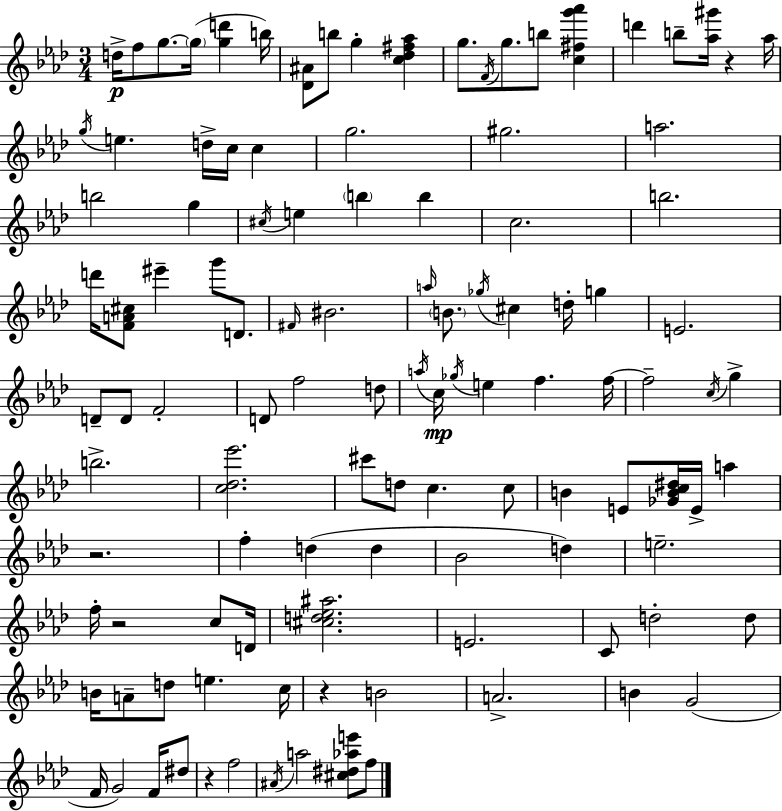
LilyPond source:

{
  \clef treble
  \numericTimeSignature
  \time 3/4
  \key f \minor
  d''16->\p f''8 g''8.~ \parenthesize g''16( <g'' d'''>4 b''16) | <des' ais'>8 b''8 g''4-. <c'' des'' fis'' aes''>4 | g''8. \acciaccatura { f'16 } g''8. b''8 <c'' fis'' g''' aes'''>4 | d'''4 b''8-- <aes'' gis'''>16 r4 aes''16 | \break \acciaccatura { g''16 } e''4. d''16-> c''16 c''4 | g''2. | gis''2. | a''2. | \break b''2 g''4 | \acciaccatura { cis''16 } e''4 \parenthesize b''4 b''4 | c''2. | b''2. | \break d'''16 <f' a' cis''>8 eis'''4-- g'''8 d'8. | \grace { fis'16 } bis'2. | \grace { a''16 } \parenthesize b'8. \acciaccatura { ges''16 } cis''4 d''16-. g''4 | e'2. | \break d'8-- d'8 f'2-. | d'8 f''2 d''8 | \acciaccatura { a''16 }\mp c''16 \acciaccatura { ges''16 } e''4 f''4. f''16~ | f''2-- \acciaccatura { c''16 } g''4-> | \break b''2.-> | <c'' des'' ees'''>2. | cis'''8 d''8 c''4. c''8 | b'4 e'8 <ges' b' c'' dis''>16 e'16-> a''4 | \break r2. | f''4-. d''4( d''4 | bes'2 d''4) | e''2.-- | \break f''16-. r2 c''8 d'16 | <cis'' d'' ees'' ais''>2. | e'2. | c'8 d''2-. d''8 | \break b'16 a'8-- d''8 e''4. c''16 | r4 b'2 | a'2.-> | b'4 g'2( | \break f'16 g'2) f'16 dis''8 | r4 f''2 | \acciaccatura { ais'16 } a''2 <cis'' dis'' aes'' e'''>8 f''8 | \bar "|."
}